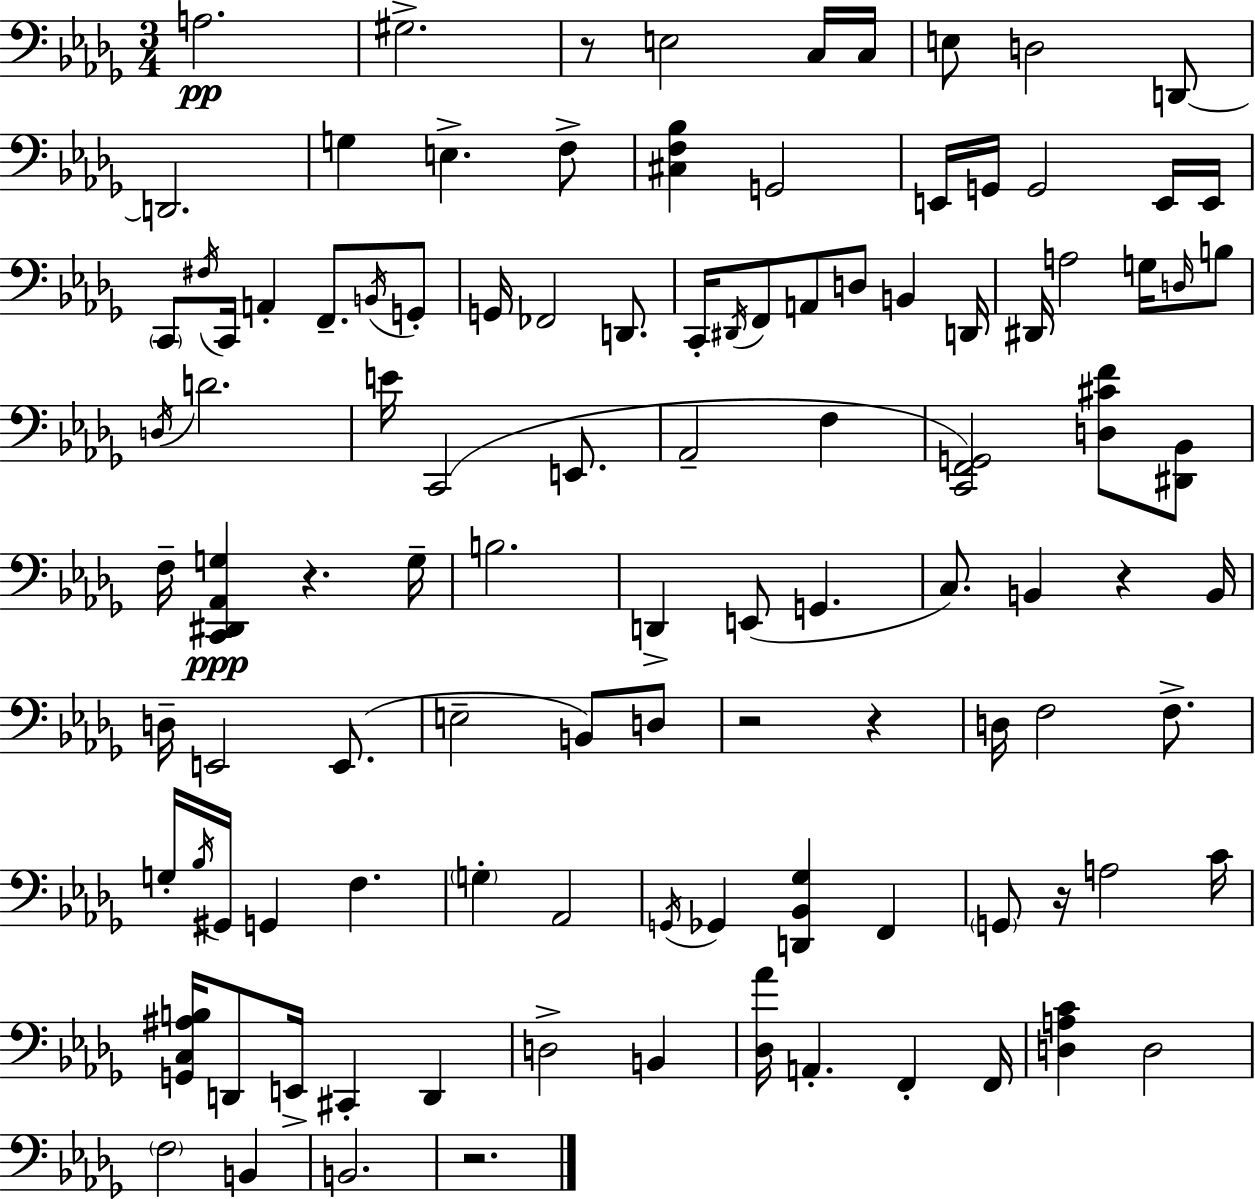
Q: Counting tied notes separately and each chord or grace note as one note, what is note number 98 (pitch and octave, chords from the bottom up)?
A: F3